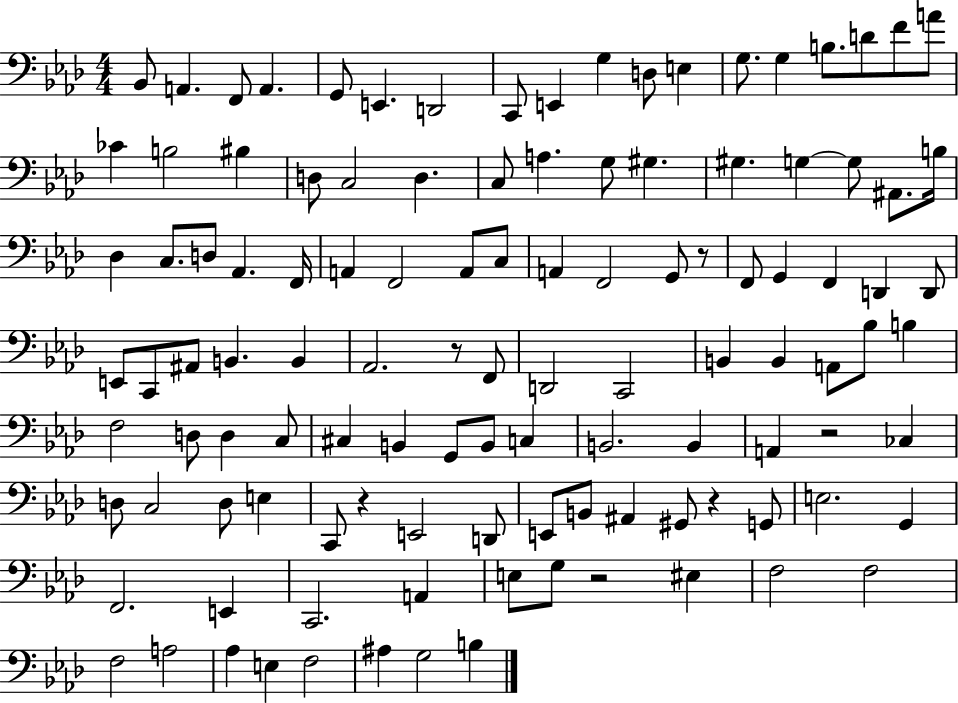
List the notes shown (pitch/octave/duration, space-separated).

Bb2/e A2/q. F2/e A2/q. G2/e E2/q. D2/h C2/e E2/q G3/q D3/e E3/q G3/e. G3/q B3/e. D4/e F4/e A4/e Cb4/q B3/h B#3/q D3/e C3/h D3/q. C3/e A3/q. G3/e G#3/q. G#3/q. G3/q G3/e A#2/e. B3/s Db3/q C3/e. D3/e Ab2/q. F2/s A2/q F2/h A2/e C3/e A2/q F2/h G2/e R/e F2/e G2/q F2/q D2/q D2/e E2/e C2/e A#2/e B2/q. B2/q Ab2/h. R/e F2/e D2/h C2/h B2/q B2/q A2/e Bb3/e B3/q F3/h D3/e D3/q C3/e C#3/q B2/q G2/e B2/e C3/q B2/h. B2/q A2/q R/h Cb3/q D3/e C3/h D3/e E3/q C2/e R/q E2/h D2/e E2/e B2/e A#2/q G#2/e R/q G2/e E3/h. G2/q F2/h. E2/q C2/h. A2/q E3/e G3/e R/h E#3/q F3/h F3/h F3/h A3/h Ab3/q E3/q F3/h A#3/q G3/h B3/q